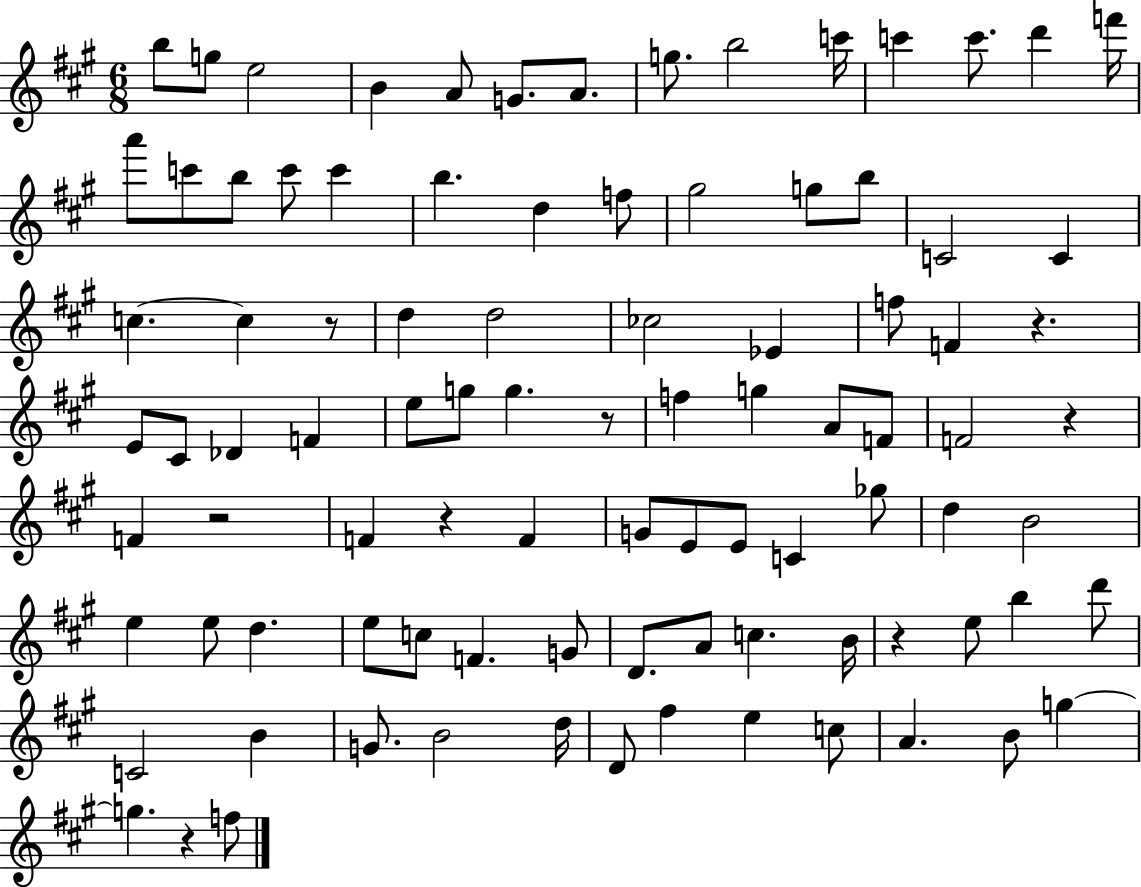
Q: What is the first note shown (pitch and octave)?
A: B5